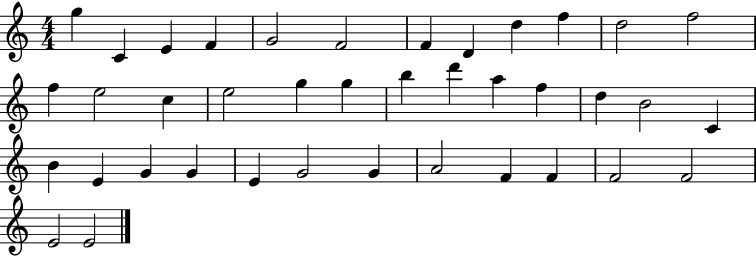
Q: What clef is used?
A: treble